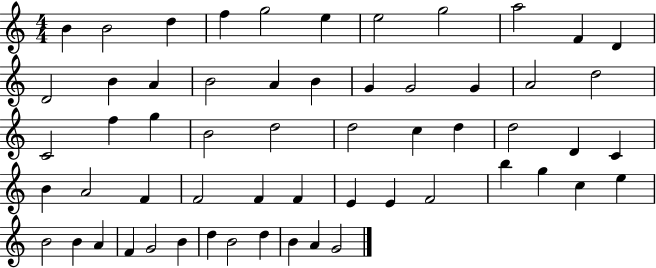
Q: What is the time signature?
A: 4/4